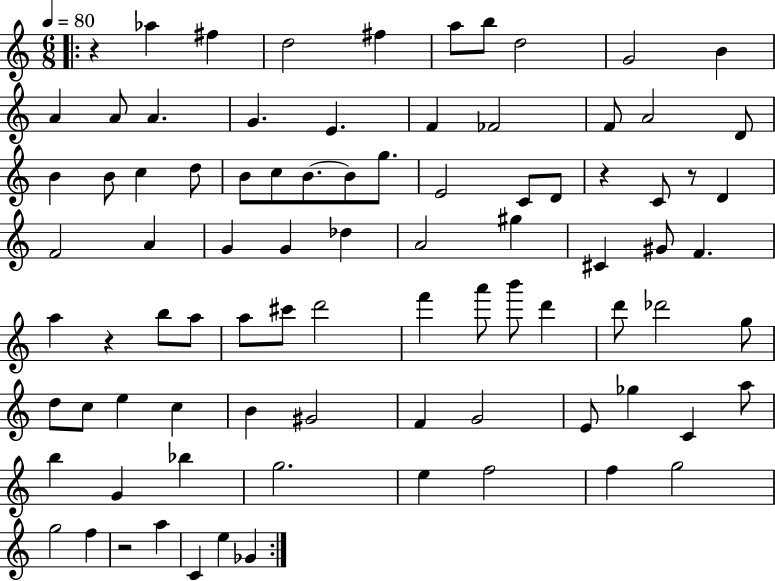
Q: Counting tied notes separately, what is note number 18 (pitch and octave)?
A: A4